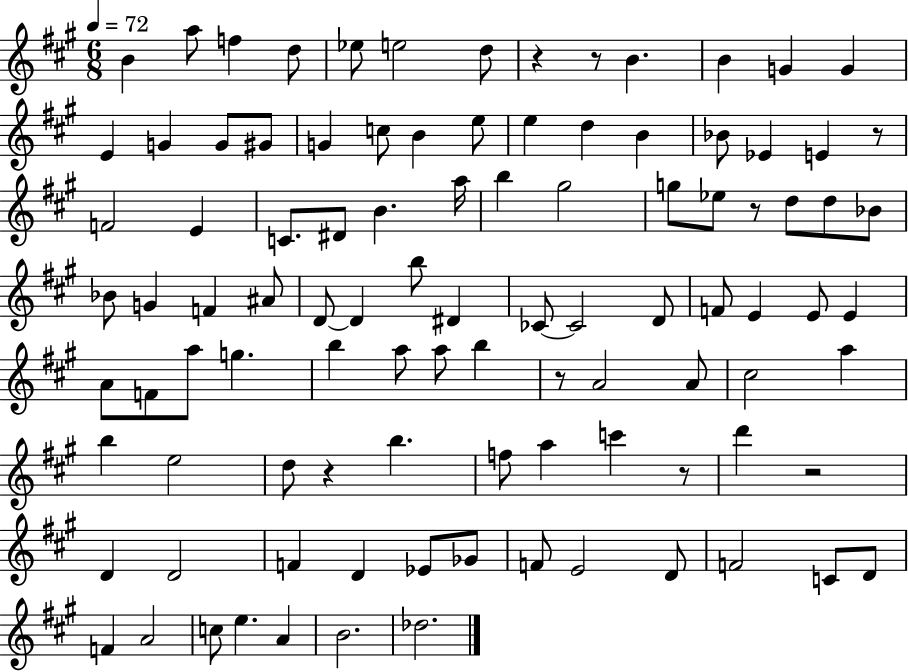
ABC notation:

X:1
T:
M:6/8
L:1/8
Q:1/4=72
K:A
B2 a =f2 d | _e =e4 d | z2 z B3 | B2 =G2 =G2 |
E2 =G2 =G ^G | =G2 =c B2 e | e2 d2 B2 | _B _E2 =E2 z |
=F4 E2 | =C3/2 ^D B3 a/2 | b2 g4 | =g _e z d d _B |
_B =G2 =F2 ^A | D- D2 b ^D2 | _C- _C4 D | =F E2 E E2 |
A =F a =g3 | b2 a a b2 | z A4 A | c4 a2 |
b2 e4 | d z2 b3 | =f a2 =c'2 z | d'2 z4 |
D2 D4 | =F2 D2 _E _G | =F E4 D | =F4 =C D |
=F2 A4 | =c e3 A2 | B6 | _d6 |]